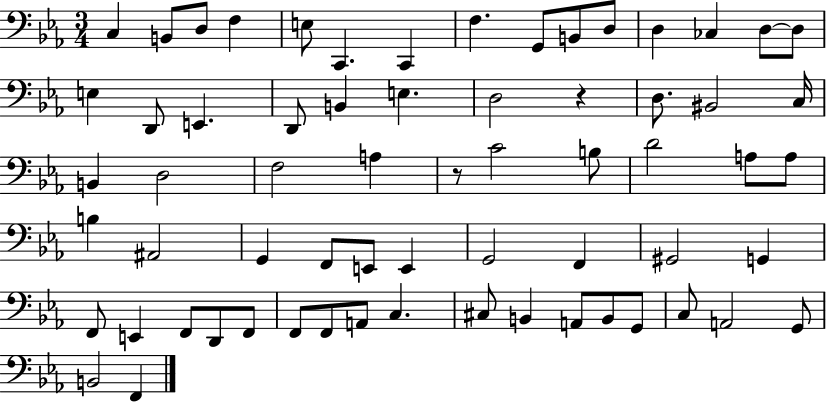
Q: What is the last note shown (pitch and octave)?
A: F2